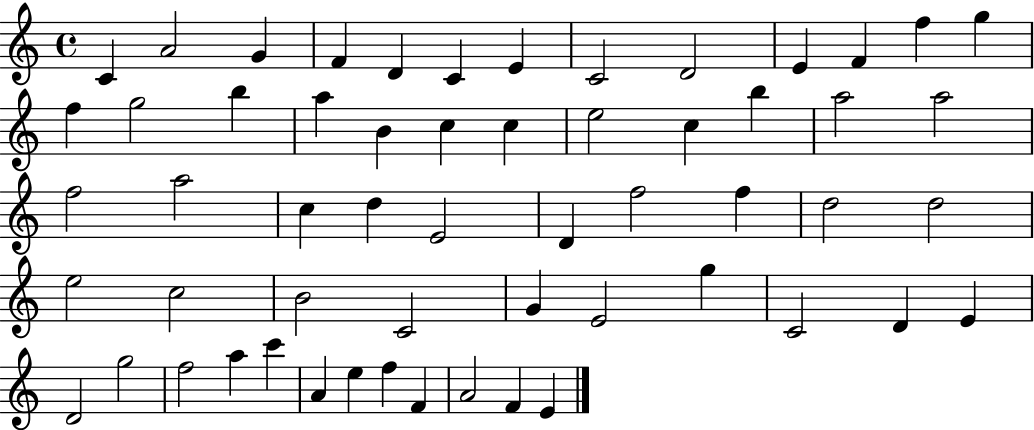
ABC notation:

X:1
T:
M:C
L:1/8
K:C
C2 A4 G2 | F2 D2 C2 E2 | C4 D4 | E2 F2 f2 g2 |
f2 g4 b2 | a2 B2 c2 c2 | e4 c2 b2 | a4 a4 |
f4 a4 | c2 d2 E4 | D2 f4 f2 | d4 d4 |
e4 c4 | B4 C4 | G2 E4 g2 | C4 D2 E2 |
D4 g4 | f4 a2 c'2 | A2 e2 f2 F2 | A4 F2 E2 |]